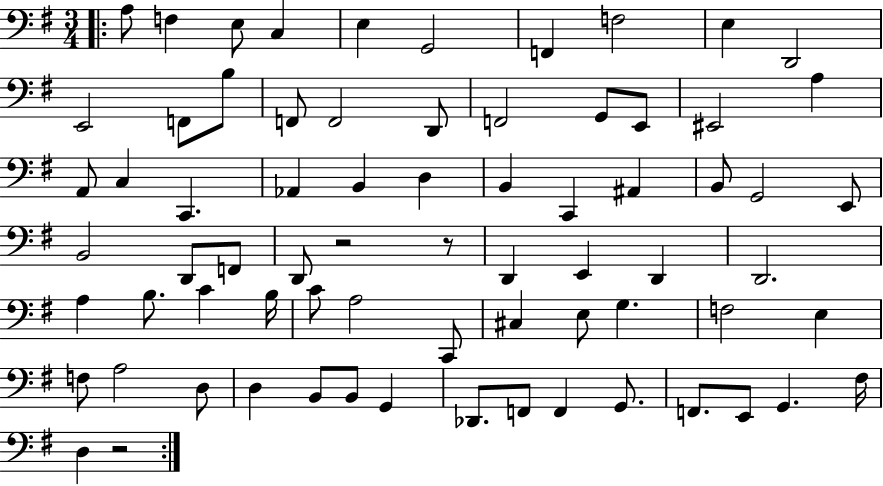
{
  \clef bass
  \numericTimeSignature
  \time 3/4
  \key g \major
  \repeat volta 2 { \bar ".|:" a8 f4 e8 c4 | e4 g,2 | f,4 f2 | e4 d,2 | \break e,2 f,8 b8 | f,8 f,2 d,8 | f,2 g,8 e,8 | eis,2 a4 | \break a,8 c4 c,4. | aes,4 b,4 d4 | b,4 c,4 ais,4 | b,8 g,2 e,8 | \break b,2 d,8 f,8 | d,8 r2 r8 | d,4 e,4 d,4 | d,2. | \break a4 b8. c'4 b16 | c'8 a2 c,8 | cis4 e8 g4. | f2 e4 | \break f8 a2 d8 | d4 b,8 b,8 g,4 | des,8. f,8 f,4 g,8. | f,8. e,8 g,4. fis16 | \break d4 r2 | }
}